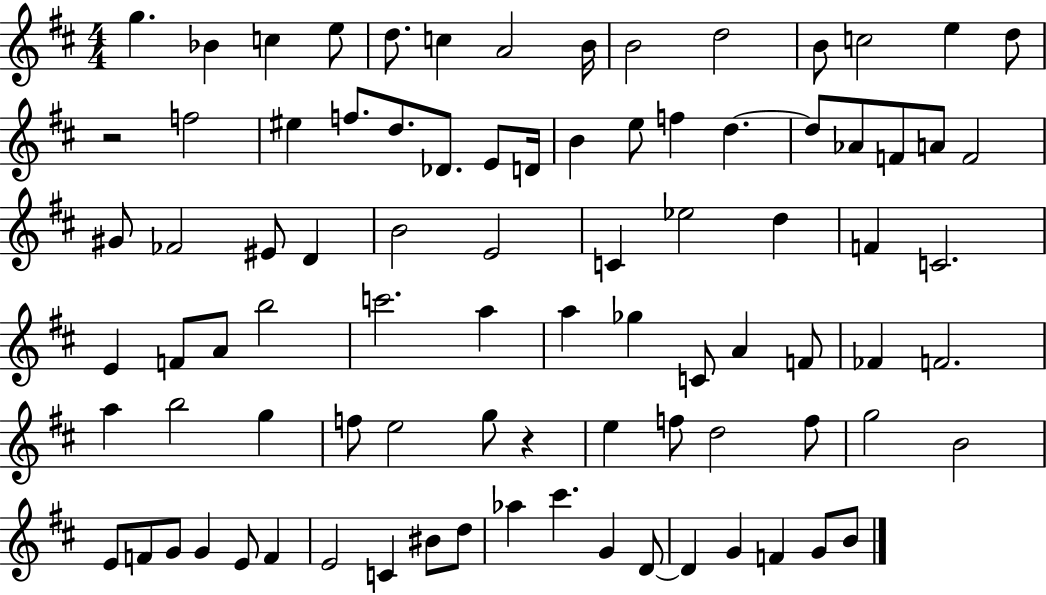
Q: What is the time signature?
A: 4/4